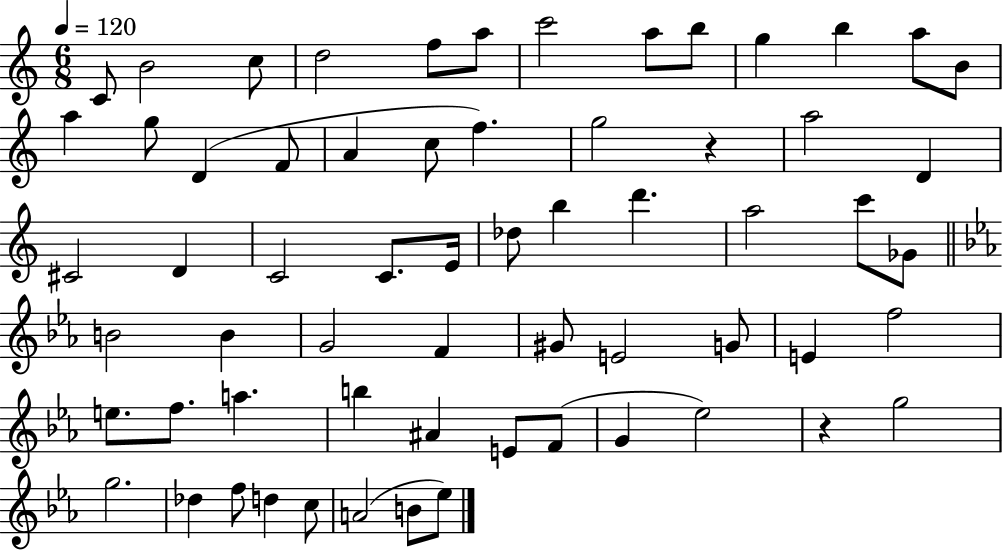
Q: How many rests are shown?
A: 2